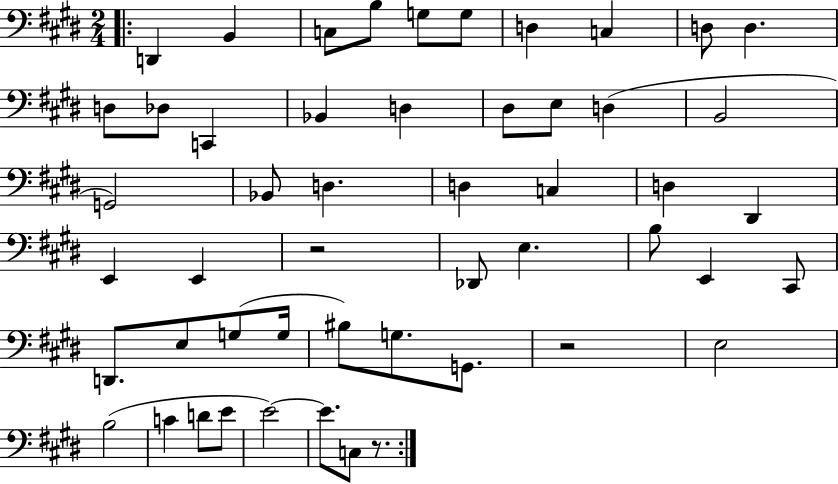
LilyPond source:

{
  \clef bass
  \numericTimeSignature
  \time 2/4
  \key e \major
  \repeat volta 2 { \bar ".|:" d,4 b,4 | c8 b8 g8 g8 | d4 c4 | d8 d4. | \break d8 des8 c,4 | bes,4 d4 | dis8 e8 d4( | b,2 | \break g,2) | bes,8 d4. | d4 c4 | d4 dis,4 | \break e,4 e,4 | r2 | des,8 e4. | b8 e,4 cis,8 | \break d,8. e8 g8( g16 | bis8) g8. g,8. | r2 | e2 | \break b2( | c'4 d'8 e'8 | e'2~) | e'8. c8 r8. | \break }
}